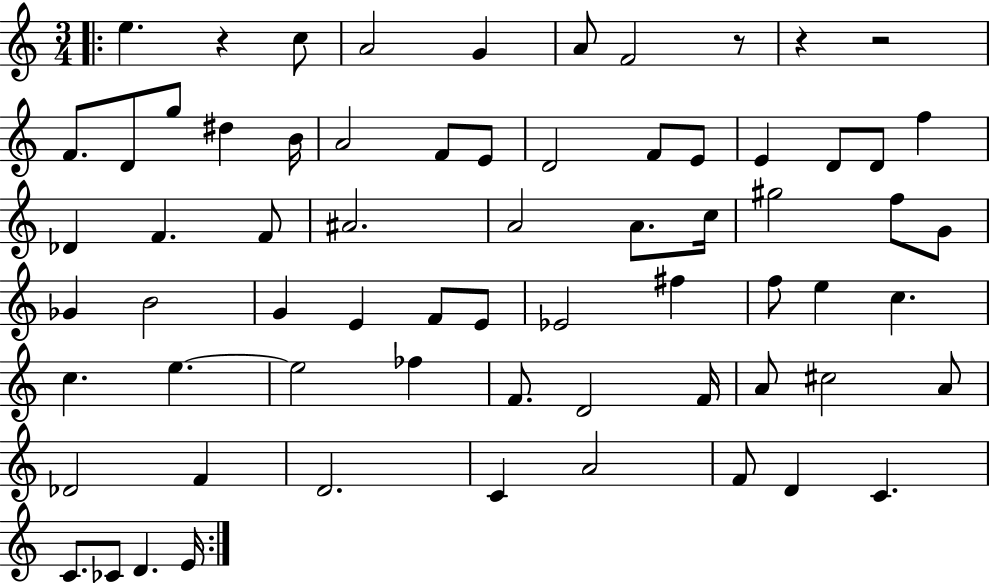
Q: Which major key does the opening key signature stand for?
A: C major